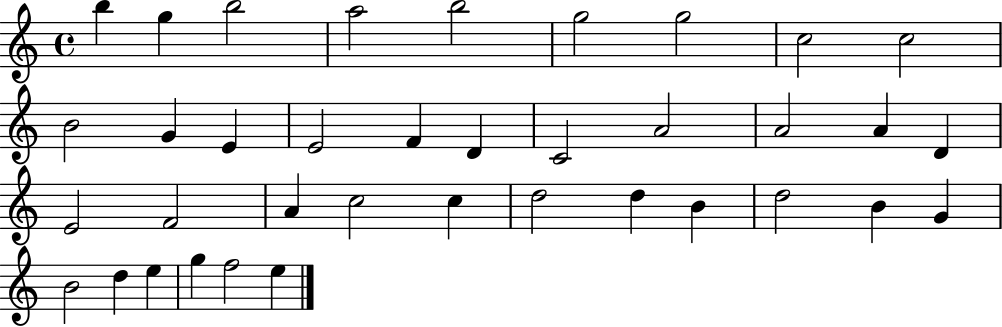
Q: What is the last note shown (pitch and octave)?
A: E5